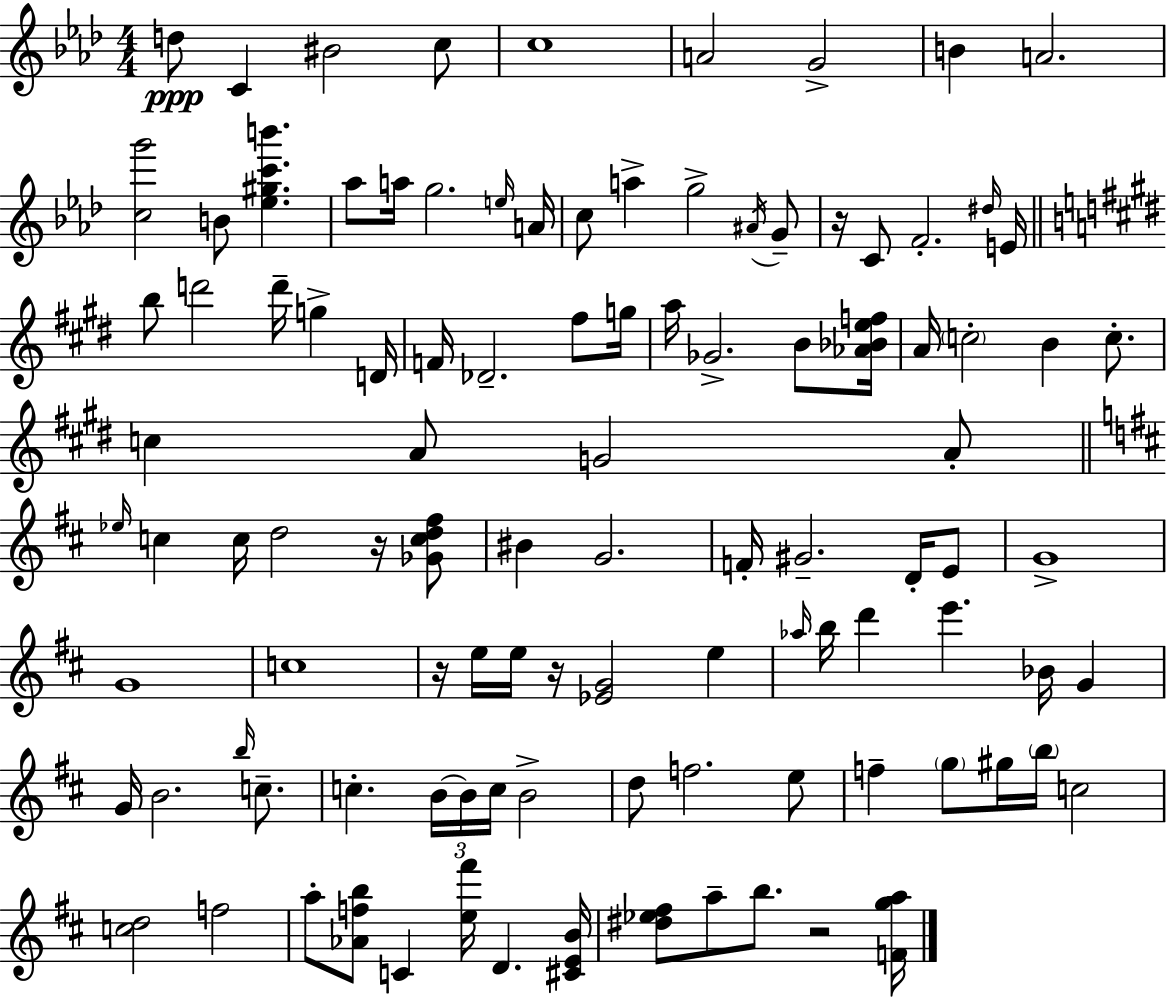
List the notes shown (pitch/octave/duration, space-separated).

D5/e C4/q B#4/h C5/e C5/w A4/h G4/h B4/q A4/h. [C5,G6]/h B4/e [Eb5,G#5,C6,B6]/q. Ab5/e A5/s G5/h. {E5/s} A4/s C5/e A5/q G5/h {A#4/s} G4/e R/s C4/e F4/h. {D#5/s} E4/s B5/e D6/h D6/s G5/q D4/s F4/s Db4/h. F#5/e G5/s A5/s Gb4/h. B4/e [Ab4,Bb4,E5,F5]/s A4/s C5/h B4/q C5/e. C5/q A4/e G4/h A4/e {Eb5/s} C5/q C5/s D5/h R/s [Gb4,C5,D5,F#5]/e B#4/q G4/h. F4/s G#4/h. D4/s E4/e G4/w G4/w C5/w R/s E5/s E5/s R/s [Eb4,G4]/h E5/q {Ab5/s} B5/s D6/q E6/q. Bb4/s G4/q G4/s B4/h. {B5/s} C5/e. C5/q. 3(B4/s B4/s C5/s) B4/h D5/e F5/h. E5/e F5/q G5/e G#5/s B5/s C5/h [C5,D5]/h F5/h A5/e [Ab4,F5,B5]/e C4/q [E5,F#6]/s D4/q. [C#4,E4,B4]/s [D#5,Eb5,F#5]/e A5/e B5/e. R/h [F4,G5,A5]/s